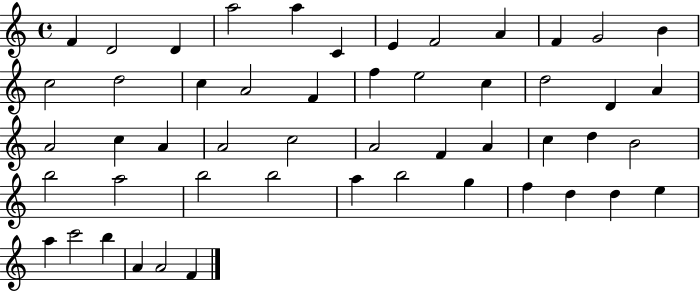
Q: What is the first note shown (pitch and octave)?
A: F4